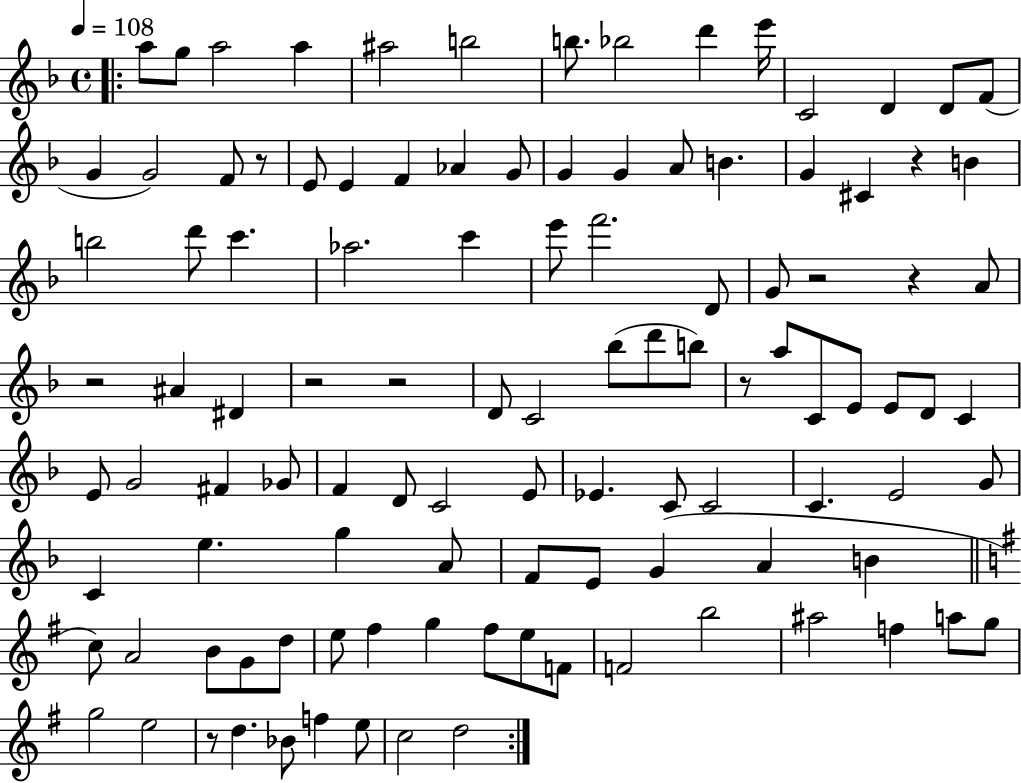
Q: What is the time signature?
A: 4/4